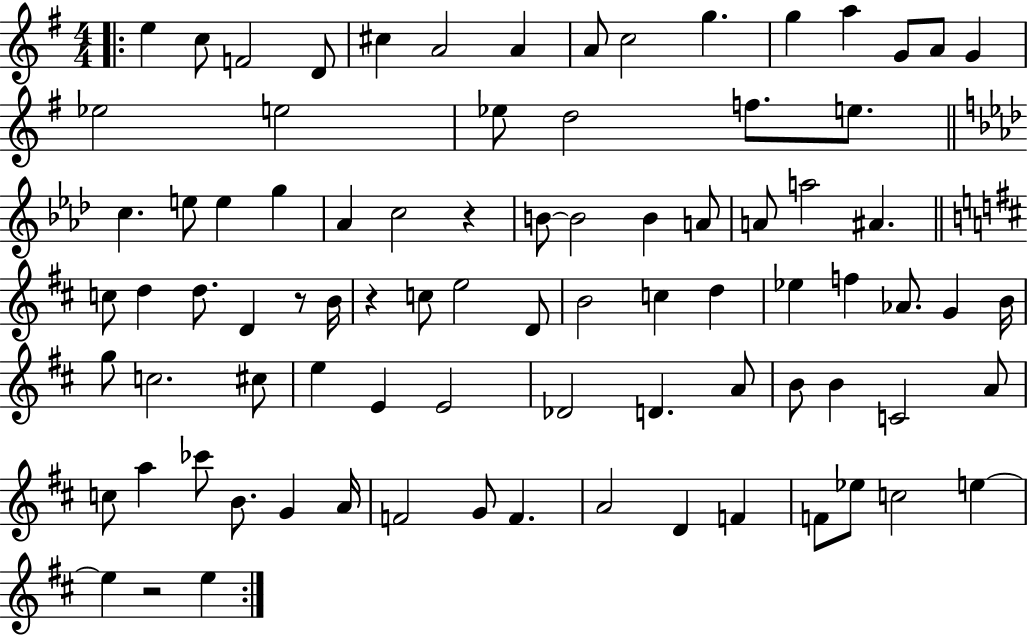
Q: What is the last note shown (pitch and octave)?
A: E5